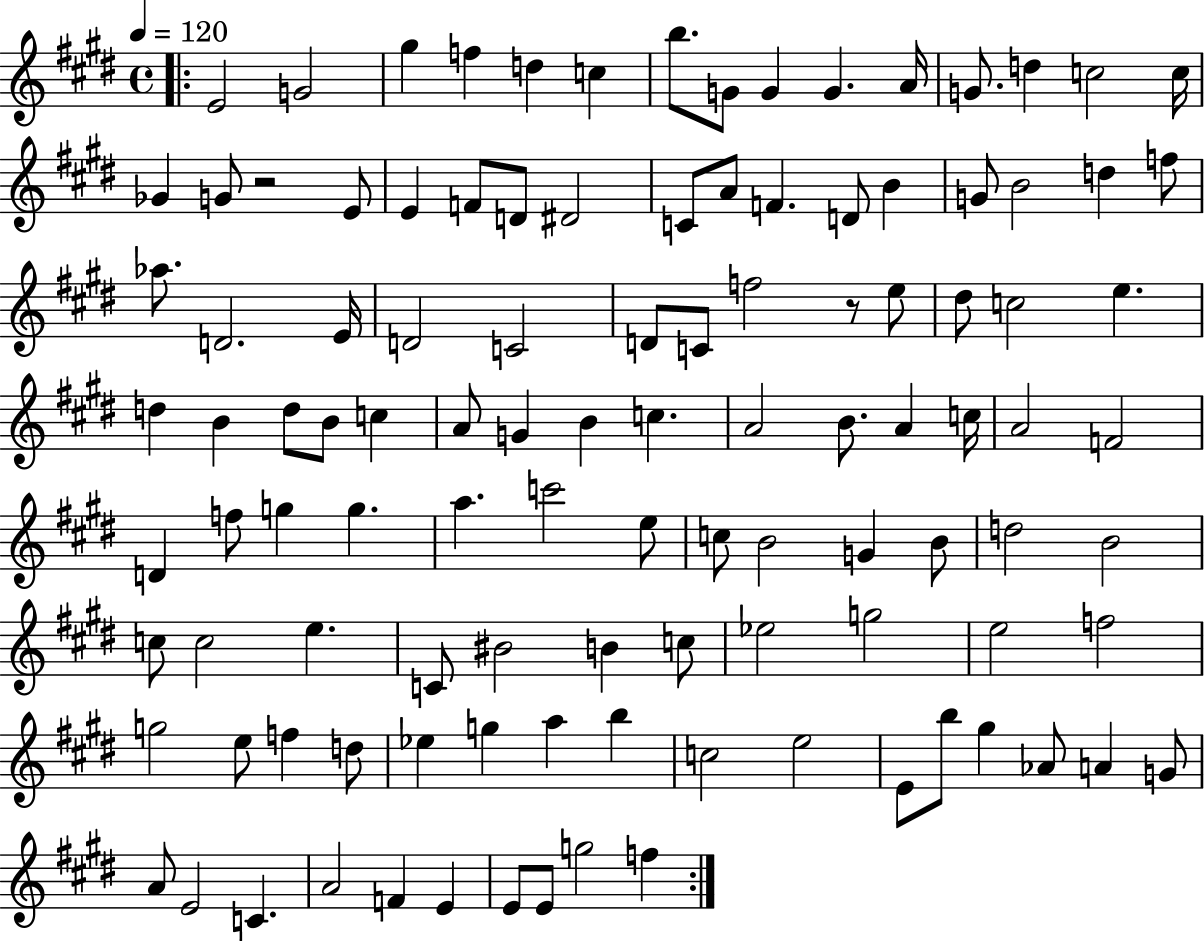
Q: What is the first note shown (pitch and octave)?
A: E4